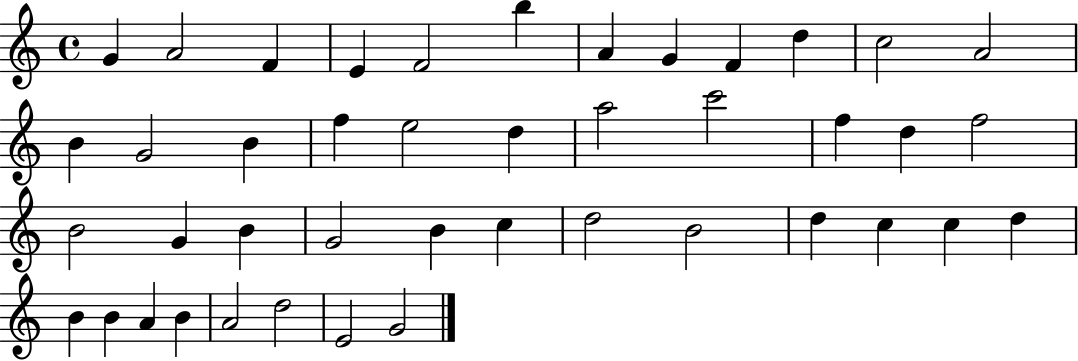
{
  \clef treble
  \time 4/4
  \defaultTimeSignature
  \key c \major
  g'4 a'2 f'4 | e'4 f'2 b''4 | a'4 g'4 f'4 d''4 | c''2 a'2 | \break b'4 g'2 b'4 | f''4 e''2 d''4 | a''2 c'''2 | f''4 d''4 f''2 | \break b'2 g'4 b'4 | g'2 b'4 c''4 | d''2 b'2 | d''4 c''4 c''4 d''4 | \break b'4 b'4 a'4 b'4 | a'2 d''2 | e'2 g'2 | \bar "|."
}